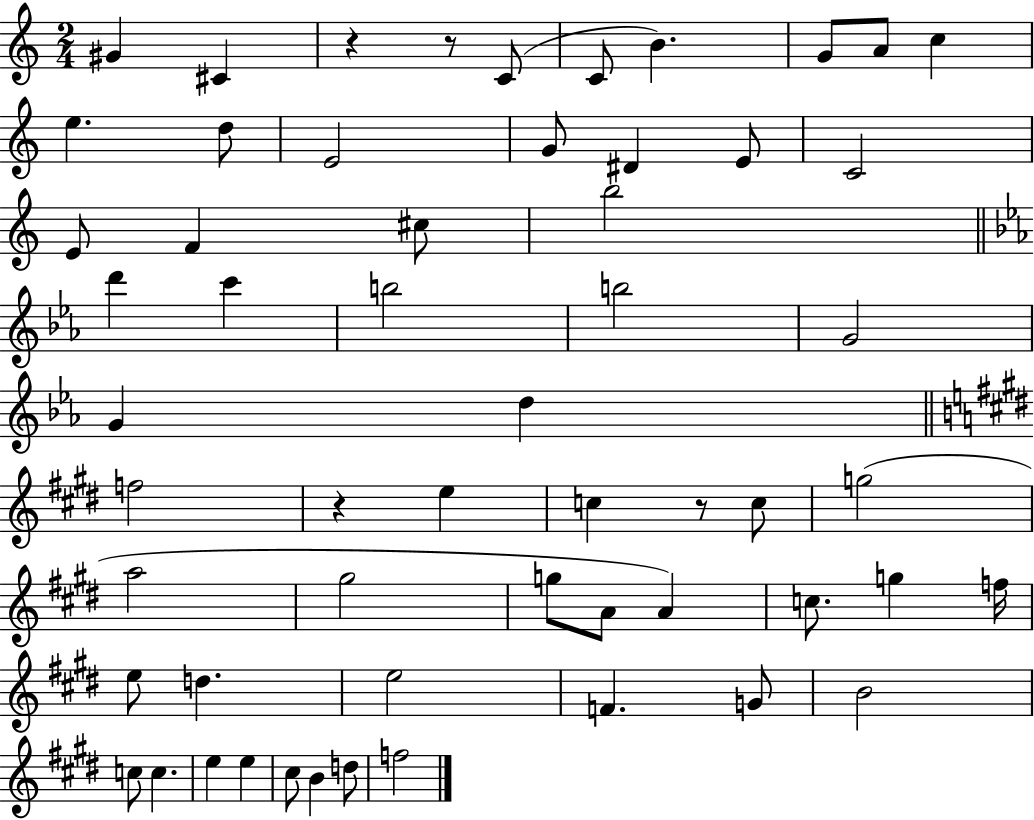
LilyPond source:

{
  \clef treble
  \numericTimeSignature
  \time 2/4
  \key c \major
  gis'4 cis'4 | r4 r8 c'8( | c'8 b'4.) | g'8 a'8 c''4 | \break e''4. d''8 | e'2 | g'8 dis'4 e'8 | c'2 | \break e'8 f'4 cis''8 | b''2 | \bar "||" \break \key ees \major d'''4 c'''4 | b''2 | b''2 | g'2 | \break g'4 d''4 | \bar "||" \break \key e \major f''2 | r4 e''4 | c''4 r8 c''8 | g''2( | \break a''2 | gis''2 | g''8 a'8 a'4) | c''8. g''4 f''16 | \break e''8 d''4. | e''2 | f'4. g'8 | b'2 | \break c''8 c''4. | e''4 e''4 | cis''8 b'4 d''8 | f''2 | \break \bar "|."
}